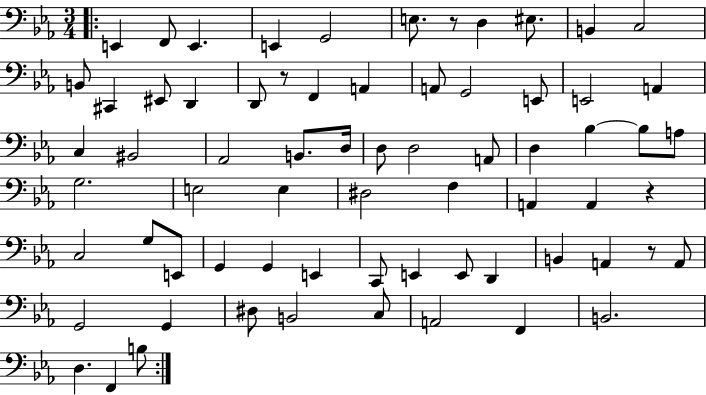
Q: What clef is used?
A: bass